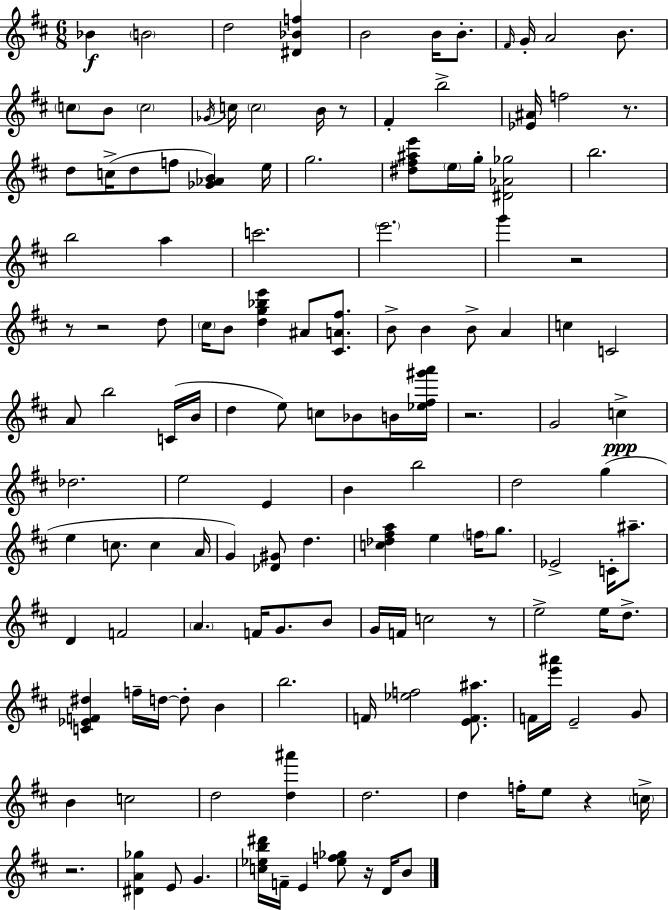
{
  \clef treble
  \numericTimeSignature
  \time 6/8
  \key d \major
  bes'4\f \parenthesize b'2 | d''2 <dis' bes' f''>4 | b'2 b'16 b'8.-. | \grace { fis'16 } g'16-. a'2 b'8. | \break \parenthesize c''8 b'8 \parenthesize c''2 | \acciaccatura { ges'16 } c''16 \parenthesize c''2 b'16 r8 | fis'4-. b''2-> | <ees' ais'>16 f''2 r8. | \break d''8 c''16->( d''8 f''8 <ges' aes' b'>4) e''16 | g''2. | <dis'' fis'' ais'' e'''>8 \parenthesize e''16 g''16-. <dis' aes' ges''>2 | b''2. | \break b''2 a''4 | c'''2. | \parenthesize e'''2. | g'''4 r2 | \break r8 r2 d''8 | \parenthesize cis''16 b'8 <d'' g'' bes'' e'''>4 ais'8 <cis' a' fis''>8. | b'8-> b'4 b'8-> a'4 | c''4 c'2 | \break a'8 b''2 c'16( b'16 | d''4 e''8) c''8 bes'8 b'16 <ees'' fis'' gis''' a'''>16 | r2. | g'2 c''4->\ppp | \break des''2. | e''2 e'4 | b'4 b''2 | d''2 g''4( | \break e''4 c''8. c''4 a'16 | g'4) <des' gis'>8 d''4. | <c'' des'' fis'' a''>4 e''4 \parenthesize f''16 g''8. | ees'2-> c'16-. ais''8.-- | \break d'4 f'2 | \parenthesize a'4. f'16 g'8. b'8 | g'16 f'16 c''2 r8 | e''2-> e''16 d''8.-> | \break <c' ees' f' dis''>4 f''16-- d''16~ d''8-. b'4 | b''2. | f'16 <ees'' f''>2 <e' f' ais''>8. | f'16 <e''' ais'''>16 e'2-- g'8 | \break b'4 c''2 | d''2 <d'' ais'''>4 | d''2. | d''4 f''16-. e''8 r4 \parenthesize c''16-> | \break r2. | <dis' a' ges''>4 e'8 g'4. | <c'' ees'' b'' dis'''>16 f'16-- e'4 <ees'' f'' ges''>8 r16 d'16 b'8 | \bar "|."
}